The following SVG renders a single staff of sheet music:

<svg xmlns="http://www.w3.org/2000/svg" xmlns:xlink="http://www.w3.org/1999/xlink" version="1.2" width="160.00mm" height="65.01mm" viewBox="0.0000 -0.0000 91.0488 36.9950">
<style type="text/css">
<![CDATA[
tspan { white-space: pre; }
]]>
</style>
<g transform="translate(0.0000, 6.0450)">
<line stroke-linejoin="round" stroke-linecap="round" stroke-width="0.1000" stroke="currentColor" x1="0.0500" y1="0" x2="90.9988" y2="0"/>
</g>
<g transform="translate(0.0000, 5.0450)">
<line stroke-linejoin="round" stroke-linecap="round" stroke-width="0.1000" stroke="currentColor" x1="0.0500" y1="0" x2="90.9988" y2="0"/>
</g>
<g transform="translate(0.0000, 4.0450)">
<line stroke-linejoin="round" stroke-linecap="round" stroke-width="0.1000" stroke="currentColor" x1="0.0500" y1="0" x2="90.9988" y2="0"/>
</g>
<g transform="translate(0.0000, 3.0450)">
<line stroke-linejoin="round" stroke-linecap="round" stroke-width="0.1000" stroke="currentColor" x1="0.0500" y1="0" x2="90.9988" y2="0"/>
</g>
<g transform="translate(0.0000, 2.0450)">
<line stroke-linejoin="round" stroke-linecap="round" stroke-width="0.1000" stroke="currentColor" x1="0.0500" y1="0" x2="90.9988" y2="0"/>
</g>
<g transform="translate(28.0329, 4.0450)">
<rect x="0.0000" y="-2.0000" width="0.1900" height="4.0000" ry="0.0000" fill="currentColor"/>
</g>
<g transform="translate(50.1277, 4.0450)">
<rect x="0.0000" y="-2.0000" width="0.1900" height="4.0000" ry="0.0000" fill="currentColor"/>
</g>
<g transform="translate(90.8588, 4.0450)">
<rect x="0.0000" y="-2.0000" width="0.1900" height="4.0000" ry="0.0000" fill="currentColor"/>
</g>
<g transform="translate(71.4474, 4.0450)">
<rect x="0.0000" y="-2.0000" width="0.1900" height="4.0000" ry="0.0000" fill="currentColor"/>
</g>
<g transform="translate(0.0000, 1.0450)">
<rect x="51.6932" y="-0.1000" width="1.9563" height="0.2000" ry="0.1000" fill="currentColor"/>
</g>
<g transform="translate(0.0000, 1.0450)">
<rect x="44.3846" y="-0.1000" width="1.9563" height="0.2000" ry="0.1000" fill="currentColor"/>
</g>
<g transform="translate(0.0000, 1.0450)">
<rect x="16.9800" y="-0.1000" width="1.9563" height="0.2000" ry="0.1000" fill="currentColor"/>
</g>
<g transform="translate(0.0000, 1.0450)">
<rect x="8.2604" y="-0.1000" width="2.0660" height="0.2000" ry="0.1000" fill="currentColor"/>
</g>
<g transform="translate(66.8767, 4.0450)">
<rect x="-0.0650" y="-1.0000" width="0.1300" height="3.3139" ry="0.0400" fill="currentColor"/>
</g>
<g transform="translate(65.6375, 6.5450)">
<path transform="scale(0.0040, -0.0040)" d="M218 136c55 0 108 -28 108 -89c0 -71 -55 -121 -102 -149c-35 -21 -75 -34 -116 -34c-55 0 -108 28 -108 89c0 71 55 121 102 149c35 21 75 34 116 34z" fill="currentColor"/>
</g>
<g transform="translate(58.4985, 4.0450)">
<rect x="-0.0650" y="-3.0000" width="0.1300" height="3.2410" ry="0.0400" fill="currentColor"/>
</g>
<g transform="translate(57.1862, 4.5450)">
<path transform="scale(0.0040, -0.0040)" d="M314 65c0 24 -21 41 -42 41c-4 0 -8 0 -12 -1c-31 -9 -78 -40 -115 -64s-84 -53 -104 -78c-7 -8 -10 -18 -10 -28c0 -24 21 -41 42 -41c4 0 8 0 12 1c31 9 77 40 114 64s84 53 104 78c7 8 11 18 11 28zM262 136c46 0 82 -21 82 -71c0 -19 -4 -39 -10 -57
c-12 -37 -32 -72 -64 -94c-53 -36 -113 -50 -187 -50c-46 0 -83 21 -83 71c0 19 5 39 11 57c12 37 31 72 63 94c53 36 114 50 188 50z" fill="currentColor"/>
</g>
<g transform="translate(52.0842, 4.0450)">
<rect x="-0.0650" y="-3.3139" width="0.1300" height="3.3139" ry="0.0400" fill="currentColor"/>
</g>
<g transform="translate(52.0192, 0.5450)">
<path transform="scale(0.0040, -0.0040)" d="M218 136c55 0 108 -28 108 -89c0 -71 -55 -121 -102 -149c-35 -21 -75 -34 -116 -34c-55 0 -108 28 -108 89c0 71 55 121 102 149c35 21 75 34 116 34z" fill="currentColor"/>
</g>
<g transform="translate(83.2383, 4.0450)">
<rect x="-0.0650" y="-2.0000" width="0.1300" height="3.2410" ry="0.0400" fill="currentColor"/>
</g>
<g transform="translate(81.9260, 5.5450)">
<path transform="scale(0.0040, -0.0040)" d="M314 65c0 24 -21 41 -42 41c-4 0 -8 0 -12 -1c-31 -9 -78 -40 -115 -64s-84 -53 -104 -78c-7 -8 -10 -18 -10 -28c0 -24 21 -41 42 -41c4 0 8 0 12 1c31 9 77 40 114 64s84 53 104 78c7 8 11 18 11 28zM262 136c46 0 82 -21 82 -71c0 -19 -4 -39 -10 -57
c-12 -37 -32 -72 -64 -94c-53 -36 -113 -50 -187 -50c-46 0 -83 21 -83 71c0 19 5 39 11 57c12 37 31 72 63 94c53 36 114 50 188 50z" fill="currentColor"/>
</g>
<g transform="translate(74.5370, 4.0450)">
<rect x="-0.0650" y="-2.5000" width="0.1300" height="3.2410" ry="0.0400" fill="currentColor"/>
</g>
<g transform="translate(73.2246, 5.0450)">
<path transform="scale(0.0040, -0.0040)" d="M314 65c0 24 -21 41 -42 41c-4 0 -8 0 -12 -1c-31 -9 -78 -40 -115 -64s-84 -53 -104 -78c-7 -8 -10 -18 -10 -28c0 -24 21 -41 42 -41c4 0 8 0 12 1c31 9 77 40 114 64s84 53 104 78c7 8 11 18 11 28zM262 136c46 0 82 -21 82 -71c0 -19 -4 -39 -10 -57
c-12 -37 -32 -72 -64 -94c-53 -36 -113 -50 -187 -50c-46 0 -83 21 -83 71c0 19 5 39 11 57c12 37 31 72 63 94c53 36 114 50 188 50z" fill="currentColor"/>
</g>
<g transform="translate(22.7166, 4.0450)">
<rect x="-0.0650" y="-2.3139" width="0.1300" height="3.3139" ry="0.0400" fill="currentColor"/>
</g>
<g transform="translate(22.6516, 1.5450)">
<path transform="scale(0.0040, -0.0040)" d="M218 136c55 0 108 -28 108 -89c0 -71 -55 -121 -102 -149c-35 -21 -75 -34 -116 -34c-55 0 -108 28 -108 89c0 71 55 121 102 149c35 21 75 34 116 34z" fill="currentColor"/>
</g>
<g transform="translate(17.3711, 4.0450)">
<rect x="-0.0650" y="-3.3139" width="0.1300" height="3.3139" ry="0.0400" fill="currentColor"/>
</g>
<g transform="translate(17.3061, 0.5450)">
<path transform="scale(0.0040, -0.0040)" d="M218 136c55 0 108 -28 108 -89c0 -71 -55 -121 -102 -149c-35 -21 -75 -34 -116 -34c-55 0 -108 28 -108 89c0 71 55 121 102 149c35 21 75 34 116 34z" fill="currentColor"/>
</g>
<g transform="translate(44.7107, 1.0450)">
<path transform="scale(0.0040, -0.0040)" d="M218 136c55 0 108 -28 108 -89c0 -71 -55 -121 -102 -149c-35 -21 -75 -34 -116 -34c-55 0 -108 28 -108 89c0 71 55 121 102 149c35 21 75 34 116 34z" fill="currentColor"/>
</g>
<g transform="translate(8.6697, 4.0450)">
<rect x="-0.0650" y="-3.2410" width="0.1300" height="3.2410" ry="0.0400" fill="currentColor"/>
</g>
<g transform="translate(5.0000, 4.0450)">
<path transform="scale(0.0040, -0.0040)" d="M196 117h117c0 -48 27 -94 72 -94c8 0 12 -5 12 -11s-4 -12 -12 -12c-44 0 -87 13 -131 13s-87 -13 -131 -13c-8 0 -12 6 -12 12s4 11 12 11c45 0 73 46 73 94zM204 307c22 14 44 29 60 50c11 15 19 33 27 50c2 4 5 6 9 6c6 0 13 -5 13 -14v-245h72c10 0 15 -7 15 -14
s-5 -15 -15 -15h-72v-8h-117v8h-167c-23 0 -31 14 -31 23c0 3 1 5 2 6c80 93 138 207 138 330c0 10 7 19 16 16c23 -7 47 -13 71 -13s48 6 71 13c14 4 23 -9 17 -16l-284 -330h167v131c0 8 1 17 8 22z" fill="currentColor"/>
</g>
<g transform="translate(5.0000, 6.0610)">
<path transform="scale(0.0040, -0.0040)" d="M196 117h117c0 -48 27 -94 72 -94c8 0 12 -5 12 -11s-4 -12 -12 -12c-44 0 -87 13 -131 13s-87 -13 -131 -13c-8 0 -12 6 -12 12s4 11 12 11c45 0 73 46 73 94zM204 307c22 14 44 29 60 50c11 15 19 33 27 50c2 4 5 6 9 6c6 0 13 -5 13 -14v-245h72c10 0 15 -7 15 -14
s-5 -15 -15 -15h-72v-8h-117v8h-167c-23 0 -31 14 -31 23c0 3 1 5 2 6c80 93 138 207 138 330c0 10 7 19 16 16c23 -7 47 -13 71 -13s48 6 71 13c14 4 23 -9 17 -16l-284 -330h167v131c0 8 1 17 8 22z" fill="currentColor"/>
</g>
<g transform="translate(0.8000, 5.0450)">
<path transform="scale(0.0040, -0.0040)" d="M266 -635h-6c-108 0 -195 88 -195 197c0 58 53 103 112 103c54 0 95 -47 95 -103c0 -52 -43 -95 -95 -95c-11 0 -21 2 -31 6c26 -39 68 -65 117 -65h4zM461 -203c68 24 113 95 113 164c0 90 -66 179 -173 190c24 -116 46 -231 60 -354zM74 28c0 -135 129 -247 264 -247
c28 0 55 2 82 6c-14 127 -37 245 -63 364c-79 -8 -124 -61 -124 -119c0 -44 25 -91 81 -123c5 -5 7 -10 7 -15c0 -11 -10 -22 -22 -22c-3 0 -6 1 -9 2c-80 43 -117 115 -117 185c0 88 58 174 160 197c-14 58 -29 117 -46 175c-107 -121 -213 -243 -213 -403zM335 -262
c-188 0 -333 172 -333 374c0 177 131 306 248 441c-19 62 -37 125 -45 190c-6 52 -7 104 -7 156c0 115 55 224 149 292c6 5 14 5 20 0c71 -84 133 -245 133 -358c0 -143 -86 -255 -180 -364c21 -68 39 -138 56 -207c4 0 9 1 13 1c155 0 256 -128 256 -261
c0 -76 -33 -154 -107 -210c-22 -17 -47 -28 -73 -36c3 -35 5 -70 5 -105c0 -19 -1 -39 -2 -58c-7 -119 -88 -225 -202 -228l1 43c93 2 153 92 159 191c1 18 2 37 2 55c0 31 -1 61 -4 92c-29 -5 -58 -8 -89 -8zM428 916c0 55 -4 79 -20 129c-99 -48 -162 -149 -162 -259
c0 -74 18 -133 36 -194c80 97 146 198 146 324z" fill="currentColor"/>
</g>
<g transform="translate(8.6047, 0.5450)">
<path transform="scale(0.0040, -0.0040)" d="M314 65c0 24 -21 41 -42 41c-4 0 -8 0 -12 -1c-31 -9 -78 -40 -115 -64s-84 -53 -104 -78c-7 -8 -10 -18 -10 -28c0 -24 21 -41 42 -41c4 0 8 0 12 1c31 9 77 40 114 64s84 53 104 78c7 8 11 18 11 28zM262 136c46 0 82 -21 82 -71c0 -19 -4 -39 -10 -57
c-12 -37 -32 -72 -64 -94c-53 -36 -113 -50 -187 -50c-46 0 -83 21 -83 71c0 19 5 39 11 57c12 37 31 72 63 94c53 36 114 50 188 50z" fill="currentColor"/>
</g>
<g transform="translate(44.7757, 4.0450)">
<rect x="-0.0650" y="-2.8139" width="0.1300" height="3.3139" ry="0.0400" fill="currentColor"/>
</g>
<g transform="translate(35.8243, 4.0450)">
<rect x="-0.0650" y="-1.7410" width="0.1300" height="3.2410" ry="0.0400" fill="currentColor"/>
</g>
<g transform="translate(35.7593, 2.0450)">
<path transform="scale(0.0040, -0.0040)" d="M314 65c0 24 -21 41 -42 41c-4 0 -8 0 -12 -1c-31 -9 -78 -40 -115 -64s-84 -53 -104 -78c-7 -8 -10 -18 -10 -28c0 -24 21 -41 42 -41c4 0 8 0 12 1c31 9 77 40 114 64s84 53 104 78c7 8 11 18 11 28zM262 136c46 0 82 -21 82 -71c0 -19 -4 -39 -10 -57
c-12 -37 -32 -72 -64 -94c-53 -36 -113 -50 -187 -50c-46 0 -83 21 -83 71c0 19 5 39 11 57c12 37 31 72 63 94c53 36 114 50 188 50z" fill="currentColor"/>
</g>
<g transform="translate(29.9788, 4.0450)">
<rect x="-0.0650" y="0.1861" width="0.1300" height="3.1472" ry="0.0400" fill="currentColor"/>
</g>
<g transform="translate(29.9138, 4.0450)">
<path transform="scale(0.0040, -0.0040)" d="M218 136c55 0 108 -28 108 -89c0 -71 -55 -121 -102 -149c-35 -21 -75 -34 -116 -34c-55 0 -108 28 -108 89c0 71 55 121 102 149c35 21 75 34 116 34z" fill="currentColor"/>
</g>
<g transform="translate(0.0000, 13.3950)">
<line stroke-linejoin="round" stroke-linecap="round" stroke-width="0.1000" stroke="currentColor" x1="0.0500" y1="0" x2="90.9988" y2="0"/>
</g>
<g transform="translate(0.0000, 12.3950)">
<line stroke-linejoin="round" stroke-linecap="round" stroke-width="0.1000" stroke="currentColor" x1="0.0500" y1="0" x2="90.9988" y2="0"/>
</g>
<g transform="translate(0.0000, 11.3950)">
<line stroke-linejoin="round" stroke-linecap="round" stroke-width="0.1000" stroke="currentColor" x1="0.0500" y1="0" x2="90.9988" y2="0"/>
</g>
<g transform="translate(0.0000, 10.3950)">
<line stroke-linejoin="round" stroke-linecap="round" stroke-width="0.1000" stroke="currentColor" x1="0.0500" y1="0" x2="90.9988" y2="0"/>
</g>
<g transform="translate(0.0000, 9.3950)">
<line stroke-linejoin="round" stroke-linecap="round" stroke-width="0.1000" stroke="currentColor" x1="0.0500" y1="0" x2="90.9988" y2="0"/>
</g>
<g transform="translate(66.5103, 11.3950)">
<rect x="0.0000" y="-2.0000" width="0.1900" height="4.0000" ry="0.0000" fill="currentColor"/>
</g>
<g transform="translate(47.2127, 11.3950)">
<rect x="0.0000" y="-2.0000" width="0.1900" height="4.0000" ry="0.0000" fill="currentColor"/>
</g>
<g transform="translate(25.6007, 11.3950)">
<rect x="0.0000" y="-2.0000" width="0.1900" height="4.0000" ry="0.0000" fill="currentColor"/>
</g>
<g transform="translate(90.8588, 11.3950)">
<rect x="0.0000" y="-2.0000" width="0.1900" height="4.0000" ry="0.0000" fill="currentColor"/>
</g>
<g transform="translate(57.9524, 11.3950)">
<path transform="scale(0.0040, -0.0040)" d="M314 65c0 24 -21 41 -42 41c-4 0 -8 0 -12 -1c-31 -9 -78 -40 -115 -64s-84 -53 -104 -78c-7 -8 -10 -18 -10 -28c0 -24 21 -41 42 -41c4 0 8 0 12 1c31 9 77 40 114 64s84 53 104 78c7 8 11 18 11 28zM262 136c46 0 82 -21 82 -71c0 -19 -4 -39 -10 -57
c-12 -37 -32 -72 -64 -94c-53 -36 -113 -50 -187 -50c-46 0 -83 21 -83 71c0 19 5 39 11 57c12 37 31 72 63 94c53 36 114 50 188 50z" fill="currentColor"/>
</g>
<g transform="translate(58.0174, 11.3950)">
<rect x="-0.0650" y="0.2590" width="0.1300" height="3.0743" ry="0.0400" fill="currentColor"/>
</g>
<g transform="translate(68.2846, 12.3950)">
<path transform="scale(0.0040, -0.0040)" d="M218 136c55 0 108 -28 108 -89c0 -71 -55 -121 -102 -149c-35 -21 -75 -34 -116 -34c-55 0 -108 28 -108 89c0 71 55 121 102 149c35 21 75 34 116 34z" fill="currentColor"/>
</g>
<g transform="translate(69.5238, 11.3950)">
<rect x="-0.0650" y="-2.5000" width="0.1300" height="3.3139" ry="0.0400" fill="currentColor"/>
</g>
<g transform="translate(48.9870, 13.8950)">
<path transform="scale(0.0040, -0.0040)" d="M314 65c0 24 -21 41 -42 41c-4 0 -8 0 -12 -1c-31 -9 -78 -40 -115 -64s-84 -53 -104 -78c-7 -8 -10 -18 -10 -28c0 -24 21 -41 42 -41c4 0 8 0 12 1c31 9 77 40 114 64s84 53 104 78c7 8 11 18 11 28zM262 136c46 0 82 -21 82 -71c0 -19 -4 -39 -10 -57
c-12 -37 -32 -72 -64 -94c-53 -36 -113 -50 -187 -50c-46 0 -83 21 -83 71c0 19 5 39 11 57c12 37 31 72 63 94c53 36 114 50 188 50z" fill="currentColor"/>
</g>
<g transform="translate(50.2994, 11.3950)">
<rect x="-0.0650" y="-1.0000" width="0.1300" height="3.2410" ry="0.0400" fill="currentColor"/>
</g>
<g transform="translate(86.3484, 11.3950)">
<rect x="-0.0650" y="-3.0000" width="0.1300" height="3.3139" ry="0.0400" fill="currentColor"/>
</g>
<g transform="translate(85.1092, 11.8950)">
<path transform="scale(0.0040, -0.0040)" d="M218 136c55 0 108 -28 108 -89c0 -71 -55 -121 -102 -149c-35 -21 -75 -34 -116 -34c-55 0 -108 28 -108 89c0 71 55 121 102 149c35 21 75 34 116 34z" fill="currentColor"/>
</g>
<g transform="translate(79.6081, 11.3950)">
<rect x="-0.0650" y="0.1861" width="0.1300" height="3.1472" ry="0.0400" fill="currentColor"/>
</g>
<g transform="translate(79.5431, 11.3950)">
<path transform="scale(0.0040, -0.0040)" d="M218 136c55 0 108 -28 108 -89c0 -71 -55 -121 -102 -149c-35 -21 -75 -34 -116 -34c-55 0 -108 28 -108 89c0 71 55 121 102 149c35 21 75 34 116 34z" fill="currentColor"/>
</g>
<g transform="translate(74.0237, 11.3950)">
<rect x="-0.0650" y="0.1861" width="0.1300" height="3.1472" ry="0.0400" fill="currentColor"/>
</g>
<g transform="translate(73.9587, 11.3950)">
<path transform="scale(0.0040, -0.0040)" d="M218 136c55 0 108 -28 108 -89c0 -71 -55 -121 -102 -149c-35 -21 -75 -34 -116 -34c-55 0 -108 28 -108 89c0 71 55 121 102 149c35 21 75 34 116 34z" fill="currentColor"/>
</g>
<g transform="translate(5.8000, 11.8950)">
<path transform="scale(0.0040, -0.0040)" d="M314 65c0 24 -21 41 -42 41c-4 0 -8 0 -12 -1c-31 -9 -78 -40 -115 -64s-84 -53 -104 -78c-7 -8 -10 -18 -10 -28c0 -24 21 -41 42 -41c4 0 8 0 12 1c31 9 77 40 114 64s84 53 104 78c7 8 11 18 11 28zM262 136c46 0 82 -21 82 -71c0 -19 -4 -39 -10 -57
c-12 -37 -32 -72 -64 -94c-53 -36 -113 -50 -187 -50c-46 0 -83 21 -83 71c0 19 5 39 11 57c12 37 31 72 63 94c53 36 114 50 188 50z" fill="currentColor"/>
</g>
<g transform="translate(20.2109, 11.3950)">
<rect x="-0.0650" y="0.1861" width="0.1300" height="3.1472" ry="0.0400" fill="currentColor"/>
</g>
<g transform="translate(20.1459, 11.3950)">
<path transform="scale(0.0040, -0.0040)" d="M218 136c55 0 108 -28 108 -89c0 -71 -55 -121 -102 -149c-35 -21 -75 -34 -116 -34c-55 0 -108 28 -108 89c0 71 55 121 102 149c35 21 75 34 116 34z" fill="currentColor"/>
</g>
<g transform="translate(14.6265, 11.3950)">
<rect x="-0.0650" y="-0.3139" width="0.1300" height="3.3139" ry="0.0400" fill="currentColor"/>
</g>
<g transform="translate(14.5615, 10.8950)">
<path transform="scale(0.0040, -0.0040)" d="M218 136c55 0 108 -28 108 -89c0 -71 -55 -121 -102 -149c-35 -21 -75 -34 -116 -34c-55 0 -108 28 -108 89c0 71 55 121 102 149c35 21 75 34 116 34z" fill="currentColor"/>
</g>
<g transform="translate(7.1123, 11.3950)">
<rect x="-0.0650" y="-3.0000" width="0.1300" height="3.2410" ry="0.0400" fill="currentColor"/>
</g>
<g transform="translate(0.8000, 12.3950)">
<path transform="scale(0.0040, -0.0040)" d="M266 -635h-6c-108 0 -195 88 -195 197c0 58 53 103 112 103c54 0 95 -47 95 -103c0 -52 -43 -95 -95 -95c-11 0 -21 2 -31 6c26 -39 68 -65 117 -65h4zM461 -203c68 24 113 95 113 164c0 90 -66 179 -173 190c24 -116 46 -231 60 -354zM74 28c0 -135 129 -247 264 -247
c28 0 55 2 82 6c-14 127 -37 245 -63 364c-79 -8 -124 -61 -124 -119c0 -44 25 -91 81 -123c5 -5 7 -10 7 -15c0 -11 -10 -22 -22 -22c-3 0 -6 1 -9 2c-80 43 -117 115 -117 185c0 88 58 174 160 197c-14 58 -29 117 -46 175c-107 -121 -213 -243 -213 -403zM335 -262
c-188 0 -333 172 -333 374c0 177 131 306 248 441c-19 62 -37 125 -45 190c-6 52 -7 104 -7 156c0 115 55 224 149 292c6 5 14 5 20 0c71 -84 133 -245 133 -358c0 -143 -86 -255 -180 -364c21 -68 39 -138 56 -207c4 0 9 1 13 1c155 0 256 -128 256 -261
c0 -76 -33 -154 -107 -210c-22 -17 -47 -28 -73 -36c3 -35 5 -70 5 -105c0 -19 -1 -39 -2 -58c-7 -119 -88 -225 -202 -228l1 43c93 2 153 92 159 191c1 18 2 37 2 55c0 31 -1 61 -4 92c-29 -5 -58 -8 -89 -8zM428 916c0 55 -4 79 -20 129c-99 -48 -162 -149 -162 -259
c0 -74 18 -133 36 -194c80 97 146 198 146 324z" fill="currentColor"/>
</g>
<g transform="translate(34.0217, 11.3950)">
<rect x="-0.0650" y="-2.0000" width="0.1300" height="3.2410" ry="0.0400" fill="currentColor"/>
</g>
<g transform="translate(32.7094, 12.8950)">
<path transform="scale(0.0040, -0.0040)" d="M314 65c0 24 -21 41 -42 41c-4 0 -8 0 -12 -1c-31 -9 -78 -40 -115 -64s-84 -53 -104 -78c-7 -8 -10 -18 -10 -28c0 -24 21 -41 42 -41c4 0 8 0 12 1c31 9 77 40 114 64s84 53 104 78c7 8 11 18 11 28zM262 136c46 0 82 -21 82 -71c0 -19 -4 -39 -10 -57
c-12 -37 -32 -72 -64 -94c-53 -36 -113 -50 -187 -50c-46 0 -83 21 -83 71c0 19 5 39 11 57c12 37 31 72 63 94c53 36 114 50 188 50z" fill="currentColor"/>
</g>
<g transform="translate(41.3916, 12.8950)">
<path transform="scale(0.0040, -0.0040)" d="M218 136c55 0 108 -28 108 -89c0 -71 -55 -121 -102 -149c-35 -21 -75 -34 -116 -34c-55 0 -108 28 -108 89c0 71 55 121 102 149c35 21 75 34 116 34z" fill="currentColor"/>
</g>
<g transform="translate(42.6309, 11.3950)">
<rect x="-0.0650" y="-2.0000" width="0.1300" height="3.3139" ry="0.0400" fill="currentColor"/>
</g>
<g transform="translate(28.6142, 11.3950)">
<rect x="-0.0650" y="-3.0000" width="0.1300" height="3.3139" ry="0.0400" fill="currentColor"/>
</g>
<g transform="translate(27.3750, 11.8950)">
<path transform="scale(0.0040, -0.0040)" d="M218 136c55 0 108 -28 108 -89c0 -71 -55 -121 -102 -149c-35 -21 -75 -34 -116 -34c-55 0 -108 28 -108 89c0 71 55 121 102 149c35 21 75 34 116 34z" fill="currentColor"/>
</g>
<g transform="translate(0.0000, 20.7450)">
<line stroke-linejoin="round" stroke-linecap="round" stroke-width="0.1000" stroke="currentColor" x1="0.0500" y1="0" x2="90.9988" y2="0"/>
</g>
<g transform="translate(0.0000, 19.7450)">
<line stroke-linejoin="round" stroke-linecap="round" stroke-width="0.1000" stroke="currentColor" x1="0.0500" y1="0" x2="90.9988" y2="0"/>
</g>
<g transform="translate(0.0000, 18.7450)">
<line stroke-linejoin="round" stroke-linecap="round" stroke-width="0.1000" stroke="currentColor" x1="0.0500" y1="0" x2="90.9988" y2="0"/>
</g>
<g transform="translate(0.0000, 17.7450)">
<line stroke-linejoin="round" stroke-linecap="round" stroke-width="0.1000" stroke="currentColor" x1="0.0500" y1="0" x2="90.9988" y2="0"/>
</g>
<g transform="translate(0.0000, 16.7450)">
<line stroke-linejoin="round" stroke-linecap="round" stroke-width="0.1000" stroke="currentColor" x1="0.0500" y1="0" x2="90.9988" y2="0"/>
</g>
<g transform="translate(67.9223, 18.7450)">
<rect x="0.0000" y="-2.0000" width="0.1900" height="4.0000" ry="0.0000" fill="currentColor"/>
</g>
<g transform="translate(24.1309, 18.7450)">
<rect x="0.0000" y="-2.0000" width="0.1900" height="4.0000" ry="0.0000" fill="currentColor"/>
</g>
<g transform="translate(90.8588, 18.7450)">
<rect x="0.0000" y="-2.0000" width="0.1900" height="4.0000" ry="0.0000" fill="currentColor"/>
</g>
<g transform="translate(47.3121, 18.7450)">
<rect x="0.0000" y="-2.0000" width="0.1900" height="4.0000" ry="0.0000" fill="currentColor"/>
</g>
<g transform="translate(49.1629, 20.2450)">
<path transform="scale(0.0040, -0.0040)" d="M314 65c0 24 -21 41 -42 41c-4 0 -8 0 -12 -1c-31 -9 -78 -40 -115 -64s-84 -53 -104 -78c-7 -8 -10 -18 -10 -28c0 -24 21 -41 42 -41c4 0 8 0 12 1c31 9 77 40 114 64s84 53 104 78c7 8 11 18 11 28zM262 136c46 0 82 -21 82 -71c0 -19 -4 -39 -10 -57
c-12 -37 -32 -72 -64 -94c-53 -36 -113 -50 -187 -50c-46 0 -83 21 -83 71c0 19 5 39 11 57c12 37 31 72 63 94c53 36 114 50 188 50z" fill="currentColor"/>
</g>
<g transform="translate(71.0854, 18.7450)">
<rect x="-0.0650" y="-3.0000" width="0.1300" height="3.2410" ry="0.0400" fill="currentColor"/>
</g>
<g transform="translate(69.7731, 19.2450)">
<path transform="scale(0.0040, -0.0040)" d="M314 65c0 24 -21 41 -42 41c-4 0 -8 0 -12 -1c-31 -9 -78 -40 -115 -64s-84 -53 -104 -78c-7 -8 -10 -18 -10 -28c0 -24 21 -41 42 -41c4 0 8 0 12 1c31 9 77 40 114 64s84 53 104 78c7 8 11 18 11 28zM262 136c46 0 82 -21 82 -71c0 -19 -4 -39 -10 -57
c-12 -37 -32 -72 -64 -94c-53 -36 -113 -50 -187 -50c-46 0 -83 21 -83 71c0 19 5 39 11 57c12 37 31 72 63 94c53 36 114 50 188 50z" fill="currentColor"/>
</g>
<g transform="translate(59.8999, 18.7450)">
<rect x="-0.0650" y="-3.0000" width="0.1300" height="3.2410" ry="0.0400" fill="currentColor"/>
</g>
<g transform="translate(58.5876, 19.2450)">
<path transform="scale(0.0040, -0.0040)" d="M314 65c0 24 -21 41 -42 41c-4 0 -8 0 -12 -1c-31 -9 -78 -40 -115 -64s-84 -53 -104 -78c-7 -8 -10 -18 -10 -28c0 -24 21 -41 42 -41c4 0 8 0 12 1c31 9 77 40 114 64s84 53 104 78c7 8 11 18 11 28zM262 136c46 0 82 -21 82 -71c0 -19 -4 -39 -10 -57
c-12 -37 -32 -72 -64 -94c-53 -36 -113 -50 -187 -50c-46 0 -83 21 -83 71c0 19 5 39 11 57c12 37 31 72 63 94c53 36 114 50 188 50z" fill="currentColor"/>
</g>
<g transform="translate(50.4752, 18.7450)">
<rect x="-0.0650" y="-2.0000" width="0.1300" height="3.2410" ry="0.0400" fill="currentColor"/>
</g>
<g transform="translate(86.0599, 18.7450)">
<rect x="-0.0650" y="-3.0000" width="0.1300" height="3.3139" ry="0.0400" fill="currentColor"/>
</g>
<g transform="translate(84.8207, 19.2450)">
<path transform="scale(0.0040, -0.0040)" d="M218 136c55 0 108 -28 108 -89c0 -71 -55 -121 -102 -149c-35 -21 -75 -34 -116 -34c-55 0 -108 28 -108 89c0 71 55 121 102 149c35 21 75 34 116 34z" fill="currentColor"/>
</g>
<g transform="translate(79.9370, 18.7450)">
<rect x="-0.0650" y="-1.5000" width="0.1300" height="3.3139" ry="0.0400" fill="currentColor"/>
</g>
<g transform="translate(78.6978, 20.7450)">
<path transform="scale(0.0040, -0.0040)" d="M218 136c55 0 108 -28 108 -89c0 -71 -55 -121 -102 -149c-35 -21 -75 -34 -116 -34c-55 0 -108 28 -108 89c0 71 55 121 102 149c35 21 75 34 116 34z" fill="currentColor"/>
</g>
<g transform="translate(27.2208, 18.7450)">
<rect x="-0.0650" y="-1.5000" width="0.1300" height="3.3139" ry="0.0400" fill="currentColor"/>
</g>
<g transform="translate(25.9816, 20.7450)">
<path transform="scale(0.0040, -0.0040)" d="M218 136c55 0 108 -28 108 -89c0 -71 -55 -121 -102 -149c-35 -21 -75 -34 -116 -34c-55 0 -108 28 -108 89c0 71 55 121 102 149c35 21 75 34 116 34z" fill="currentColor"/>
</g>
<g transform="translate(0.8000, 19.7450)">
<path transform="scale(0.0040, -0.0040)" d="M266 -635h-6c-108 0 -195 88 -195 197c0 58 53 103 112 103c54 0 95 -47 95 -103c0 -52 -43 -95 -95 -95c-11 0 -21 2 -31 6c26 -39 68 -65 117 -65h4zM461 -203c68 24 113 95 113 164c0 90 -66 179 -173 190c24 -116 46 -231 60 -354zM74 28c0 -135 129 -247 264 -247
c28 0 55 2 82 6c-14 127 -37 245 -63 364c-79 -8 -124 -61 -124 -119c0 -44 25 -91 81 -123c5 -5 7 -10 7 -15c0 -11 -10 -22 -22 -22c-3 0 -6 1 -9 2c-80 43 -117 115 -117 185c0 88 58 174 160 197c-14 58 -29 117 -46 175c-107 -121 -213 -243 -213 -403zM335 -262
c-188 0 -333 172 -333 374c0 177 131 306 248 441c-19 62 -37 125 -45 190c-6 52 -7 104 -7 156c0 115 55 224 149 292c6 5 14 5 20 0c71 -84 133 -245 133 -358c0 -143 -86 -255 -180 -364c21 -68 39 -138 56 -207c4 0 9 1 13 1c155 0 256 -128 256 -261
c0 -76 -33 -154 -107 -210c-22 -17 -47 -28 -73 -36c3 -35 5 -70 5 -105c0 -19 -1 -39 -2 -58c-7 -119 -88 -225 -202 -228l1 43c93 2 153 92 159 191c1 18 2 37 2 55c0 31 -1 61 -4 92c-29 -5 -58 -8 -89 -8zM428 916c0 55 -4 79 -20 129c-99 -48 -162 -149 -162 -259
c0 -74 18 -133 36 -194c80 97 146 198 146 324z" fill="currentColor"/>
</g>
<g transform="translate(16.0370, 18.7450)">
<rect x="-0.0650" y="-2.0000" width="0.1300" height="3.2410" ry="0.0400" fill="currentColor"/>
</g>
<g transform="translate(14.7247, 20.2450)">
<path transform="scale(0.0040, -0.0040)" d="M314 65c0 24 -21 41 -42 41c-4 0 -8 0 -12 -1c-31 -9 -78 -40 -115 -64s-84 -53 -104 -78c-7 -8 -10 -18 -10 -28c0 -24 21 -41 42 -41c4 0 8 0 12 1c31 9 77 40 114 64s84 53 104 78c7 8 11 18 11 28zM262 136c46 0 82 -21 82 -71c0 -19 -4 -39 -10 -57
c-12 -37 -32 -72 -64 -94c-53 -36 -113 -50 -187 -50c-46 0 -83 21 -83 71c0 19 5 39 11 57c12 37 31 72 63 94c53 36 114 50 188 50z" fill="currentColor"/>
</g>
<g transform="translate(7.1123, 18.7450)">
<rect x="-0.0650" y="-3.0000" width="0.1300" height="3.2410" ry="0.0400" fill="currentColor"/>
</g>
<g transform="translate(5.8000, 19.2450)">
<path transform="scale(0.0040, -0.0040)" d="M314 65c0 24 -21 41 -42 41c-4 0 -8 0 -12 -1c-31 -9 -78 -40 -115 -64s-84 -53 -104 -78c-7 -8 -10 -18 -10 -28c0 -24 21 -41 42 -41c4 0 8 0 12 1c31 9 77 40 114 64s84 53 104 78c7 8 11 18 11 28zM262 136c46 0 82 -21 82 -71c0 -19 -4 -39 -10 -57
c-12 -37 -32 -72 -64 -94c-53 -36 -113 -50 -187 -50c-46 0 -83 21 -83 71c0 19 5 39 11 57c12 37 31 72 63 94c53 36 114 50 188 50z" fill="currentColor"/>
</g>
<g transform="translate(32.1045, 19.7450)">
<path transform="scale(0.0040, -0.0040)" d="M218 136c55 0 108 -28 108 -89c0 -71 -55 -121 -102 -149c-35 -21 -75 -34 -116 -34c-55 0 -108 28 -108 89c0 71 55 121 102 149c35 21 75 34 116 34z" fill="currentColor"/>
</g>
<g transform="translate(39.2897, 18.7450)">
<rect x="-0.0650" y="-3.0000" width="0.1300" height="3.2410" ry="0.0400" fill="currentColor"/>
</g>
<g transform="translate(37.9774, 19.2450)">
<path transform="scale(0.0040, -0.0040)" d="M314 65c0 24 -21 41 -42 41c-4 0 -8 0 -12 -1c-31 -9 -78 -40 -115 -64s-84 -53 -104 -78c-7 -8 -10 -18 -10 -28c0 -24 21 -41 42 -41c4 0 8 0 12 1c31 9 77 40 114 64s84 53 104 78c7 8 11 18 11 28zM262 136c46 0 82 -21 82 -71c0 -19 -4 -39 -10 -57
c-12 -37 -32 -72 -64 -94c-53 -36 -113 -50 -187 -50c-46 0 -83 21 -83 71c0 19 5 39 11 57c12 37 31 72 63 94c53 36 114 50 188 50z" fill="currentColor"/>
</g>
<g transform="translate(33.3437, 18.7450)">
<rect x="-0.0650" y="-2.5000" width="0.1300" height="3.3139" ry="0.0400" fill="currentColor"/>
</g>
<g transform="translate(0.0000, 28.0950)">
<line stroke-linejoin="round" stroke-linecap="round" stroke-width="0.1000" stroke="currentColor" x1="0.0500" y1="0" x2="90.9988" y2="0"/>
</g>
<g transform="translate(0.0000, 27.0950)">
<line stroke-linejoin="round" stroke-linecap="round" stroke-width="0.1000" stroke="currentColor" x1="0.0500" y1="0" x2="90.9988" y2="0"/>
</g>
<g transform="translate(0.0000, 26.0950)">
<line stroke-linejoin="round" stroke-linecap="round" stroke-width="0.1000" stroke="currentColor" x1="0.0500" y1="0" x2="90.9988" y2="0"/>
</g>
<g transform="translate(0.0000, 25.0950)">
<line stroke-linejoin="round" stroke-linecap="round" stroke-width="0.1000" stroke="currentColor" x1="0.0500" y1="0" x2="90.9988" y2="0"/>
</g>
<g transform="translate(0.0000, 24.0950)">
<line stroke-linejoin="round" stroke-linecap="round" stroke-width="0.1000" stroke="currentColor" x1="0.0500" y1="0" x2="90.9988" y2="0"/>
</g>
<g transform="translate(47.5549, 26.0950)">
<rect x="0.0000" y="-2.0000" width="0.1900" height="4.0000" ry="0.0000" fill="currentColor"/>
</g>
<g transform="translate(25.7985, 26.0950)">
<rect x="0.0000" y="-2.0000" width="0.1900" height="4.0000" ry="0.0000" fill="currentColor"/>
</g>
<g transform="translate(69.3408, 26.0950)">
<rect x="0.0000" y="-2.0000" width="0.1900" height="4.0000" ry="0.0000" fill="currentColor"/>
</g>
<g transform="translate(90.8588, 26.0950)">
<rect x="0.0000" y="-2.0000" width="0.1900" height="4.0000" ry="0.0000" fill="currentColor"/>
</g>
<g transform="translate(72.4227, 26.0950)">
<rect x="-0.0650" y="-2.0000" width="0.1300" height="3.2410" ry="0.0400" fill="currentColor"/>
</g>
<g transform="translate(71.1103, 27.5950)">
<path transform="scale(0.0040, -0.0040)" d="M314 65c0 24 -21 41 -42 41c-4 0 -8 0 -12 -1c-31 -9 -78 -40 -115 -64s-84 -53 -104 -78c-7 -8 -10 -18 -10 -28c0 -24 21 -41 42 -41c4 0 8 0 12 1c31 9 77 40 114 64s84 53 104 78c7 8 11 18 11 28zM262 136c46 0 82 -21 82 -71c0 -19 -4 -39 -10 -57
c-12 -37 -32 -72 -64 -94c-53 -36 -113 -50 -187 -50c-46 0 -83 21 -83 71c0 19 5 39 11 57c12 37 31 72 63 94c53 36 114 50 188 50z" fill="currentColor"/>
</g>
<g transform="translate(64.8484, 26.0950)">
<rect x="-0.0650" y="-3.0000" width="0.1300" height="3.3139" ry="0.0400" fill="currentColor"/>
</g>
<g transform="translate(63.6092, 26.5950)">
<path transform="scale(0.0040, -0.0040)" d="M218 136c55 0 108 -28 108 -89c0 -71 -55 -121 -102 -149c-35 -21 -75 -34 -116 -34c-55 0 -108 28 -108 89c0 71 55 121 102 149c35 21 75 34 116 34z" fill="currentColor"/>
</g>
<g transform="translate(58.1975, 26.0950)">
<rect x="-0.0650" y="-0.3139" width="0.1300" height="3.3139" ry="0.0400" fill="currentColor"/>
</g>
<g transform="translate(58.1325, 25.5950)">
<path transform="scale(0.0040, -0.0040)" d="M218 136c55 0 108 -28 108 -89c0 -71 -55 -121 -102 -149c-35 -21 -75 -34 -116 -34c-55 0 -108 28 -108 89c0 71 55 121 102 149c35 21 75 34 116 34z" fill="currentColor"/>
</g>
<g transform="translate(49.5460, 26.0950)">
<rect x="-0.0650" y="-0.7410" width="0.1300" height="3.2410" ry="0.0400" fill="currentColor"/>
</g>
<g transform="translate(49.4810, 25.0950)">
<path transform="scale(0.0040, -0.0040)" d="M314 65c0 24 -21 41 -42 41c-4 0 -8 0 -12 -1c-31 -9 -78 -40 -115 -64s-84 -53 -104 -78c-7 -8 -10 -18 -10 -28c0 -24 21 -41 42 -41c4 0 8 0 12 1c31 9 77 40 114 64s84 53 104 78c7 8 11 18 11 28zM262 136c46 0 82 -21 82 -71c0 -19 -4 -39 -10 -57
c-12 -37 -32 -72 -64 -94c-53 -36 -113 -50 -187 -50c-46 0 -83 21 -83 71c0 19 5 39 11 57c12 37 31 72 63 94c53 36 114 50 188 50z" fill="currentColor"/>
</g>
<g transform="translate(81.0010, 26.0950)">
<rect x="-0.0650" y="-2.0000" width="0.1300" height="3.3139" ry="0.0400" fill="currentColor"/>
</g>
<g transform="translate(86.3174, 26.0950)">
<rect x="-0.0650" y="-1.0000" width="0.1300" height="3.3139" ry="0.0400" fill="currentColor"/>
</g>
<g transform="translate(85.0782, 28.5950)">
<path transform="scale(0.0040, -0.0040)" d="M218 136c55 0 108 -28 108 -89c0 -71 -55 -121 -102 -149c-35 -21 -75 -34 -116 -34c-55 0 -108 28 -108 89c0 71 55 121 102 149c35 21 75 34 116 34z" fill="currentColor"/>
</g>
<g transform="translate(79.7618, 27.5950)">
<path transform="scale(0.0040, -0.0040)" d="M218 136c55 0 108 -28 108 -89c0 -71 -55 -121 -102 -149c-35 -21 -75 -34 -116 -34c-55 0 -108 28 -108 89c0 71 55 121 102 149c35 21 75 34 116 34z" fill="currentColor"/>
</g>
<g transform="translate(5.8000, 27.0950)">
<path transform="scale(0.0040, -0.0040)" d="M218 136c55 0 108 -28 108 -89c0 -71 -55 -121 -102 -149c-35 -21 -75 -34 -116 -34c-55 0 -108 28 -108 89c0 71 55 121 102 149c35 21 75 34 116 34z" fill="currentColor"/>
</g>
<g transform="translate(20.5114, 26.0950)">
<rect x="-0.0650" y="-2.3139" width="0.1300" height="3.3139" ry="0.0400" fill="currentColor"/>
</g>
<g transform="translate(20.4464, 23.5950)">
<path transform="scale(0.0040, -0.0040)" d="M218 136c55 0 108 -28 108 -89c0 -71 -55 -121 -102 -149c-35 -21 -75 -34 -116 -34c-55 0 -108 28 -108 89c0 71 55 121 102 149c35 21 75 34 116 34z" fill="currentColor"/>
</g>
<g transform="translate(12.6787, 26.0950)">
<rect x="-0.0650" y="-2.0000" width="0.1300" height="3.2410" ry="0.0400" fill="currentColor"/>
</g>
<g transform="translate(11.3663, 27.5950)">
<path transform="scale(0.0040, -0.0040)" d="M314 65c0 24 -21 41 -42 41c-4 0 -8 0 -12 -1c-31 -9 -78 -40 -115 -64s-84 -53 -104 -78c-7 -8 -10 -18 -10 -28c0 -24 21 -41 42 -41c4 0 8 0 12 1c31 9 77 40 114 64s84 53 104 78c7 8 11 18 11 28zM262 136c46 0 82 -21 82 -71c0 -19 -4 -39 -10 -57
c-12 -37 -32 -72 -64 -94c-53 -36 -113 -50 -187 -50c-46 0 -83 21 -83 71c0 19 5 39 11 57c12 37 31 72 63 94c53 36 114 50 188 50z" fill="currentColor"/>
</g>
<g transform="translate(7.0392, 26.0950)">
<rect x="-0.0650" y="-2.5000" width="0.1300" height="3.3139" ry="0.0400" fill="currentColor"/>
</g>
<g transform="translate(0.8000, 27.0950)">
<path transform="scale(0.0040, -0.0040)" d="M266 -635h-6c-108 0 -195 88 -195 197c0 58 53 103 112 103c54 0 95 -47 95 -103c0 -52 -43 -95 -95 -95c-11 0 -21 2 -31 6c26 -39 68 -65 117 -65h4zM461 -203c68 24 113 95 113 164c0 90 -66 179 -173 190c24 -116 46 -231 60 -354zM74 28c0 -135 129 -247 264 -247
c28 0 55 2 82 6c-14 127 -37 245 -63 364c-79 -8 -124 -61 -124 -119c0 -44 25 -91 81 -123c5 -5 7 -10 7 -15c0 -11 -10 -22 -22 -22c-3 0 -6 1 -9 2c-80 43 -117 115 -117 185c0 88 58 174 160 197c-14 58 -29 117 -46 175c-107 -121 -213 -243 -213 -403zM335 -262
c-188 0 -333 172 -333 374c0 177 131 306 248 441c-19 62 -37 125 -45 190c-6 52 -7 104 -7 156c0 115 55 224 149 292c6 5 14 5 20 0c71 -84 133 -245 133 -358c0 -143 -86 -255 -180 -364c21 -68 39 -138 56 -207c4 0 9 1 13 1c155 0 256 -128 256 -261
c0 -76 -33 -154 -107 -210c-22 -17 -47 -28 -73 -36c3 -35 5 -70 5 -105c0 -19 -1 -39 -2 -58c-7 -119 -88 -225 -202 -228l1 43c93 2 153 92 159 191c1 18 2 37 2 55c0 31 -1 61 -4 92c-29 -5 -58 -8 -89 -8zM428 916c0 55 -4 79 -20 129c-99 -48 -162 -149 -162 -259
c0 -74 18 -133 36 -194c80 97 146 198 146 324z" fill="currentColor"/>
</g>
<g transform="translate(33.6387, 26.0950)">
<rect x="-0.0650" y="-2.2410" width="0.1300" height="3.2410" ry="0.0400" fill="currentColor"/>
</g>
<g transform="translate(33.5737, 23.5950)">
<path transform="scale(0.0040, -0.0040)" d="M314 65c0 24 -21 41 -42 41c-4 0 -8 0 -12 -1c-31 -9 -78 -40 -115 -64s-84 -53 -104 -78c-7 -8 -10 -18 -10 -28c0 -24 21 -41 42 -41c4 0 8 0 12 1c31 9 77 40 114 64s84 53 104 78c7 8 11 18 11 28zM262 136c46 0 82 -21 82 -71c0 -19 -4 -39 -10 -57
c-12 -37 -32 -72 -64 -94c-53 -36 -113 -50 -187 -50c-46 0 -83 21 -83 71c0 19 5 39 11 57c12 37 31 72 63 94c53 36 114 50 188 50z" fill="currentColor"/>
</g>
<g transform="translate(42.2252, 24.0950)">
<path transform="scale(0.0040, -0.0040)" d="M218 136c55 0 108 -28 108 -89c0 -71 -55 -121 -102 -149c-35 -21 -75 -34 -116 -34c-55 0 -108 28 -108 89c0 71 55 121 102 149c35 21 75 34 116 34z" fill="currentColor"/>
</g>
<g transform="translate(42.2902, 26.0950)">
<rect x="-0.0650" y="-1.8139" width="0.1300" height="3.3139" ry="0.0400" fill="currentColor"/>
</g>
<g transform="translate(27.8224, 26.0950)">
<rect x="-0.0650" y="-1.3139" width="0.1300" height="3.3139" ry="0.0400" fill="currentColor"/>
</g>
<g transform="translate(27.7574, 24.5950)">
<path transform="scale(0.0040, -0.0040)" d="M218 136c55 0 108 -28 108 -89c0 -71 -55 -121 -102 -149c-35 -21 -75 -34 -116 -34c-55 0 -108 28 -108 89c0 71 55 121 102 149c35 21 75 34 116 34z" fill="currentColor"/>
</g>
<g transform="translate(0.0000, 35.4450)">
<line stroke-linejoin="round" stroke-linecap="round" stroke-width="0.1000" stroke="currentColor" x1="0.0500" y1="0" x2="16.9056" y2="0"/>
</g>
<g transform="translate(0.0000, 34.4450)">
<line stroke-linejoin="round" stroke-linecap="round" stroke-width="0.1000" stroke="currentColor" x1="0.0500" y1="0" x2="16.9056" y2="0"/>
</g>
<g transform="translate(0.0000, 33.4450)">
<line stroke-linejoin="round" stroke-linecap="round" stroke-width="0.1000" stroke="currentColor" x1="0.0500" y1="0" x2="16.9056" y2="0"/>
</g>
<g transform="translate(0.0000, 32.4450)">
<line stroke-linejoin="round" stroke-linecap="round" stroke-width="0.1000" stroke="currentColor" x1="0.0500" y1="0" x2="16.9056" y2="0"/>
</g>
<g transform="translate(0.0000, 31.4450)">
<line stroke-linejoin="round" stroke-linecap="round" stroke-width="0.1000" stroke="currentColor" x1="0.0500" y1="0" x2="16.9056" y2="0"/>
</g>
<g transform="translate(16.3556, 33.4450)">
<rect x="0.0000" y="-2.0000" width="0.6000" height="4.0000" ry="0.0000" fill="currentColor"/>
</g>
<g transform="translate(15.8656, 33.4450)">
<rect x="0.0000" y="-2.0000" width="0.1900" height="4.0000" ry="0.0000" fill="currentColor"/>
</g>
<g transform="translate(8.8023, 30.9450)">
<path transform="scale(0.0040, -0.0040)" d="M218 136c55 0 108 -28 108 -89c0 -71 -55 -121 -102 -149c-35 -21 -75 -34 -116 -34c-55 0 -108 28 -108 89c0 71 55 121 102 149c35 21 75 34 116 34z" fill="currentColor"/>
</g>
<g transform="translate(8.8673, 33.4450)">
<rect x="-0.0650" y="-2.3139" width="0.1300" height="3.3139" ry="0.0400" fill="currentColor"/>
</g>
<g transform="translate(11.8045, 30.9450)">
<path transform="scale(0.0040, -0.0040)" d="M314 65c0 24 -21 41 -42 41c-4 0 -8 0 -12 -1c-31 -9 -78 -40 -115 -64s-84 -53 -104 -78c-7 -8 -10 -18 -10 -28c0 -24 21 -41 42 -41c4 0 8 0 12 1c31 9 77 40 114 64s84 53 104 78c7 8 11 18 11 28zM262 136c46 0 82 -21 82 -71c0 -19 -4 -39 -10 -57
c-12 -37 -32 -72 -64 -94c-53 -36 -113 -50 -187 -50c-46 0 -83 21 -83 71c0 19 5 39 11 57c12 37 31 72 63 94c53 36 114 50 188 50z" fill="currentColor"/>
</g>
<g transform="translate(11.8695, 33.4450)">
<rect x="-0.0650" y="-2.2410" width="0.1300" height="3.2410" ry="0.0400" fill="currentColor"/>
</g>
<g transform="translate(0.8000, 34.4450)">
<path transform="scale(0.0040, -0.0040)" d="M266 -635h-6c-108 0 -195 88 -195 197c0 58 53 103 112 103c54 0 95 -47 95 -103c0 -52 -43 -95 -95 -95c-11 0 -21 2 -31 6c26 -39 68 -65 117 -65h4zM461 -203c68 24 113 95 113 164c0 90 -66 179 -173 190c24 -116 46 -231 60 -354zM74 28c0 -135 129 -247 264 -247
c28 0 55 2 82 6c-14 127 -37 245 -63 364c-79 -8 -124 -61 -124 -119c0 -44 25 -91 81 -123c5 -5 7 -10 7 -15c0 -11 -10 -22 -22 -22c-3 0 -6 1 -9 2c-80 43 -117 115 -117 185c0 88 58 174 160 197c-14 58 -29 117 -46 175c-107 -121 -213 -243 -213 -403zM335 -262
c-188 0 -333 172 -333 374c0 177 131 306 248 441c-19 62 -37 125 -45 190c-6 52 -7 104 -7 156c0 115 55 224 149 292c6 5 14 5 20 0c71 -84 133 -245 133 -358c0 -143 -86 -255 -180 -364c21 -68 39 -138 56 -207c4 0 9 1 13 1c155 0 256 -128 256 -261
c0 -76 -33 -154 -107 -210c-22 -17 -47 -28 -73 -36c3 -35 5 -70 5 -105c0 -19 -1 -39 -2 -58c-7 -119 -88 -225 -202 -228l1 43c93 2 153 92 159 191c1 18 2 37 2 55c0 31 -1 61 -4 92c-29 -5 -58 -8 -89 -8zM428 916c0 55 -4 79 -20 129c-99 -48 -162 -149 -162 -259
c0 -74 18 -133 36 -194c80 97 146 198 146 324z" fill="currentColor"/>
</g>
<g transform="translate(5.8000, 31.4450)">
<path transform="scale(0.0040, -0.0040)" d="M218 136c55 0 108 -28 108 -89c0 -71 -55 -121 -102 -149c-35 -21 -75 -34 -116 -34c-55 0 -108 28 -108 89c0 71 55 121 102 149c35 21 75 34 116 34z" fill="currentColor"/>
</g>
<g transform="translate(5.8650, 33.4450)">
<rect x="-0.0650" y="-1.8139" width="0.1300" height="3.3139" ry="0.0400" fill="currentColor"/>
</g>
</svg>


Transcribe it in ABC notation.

X:1
T:
M:4/4
L:1/8
K:C
b4 b2 g2 | B2 f4 a2 | b2 A4 D2 | G4 F4 |
A4 c2 B2 | A2 F4 F2 | D4 B4 | G2 B2 B2 A2 |
A4 F4 | E2 G2 A4 | F4 A4 | A4 E2 A2 |
G2 F4 g2 | e2 g4 f2 | d4 c2 A2 | F4 F2 D2 |
f2 g2 g4 |]